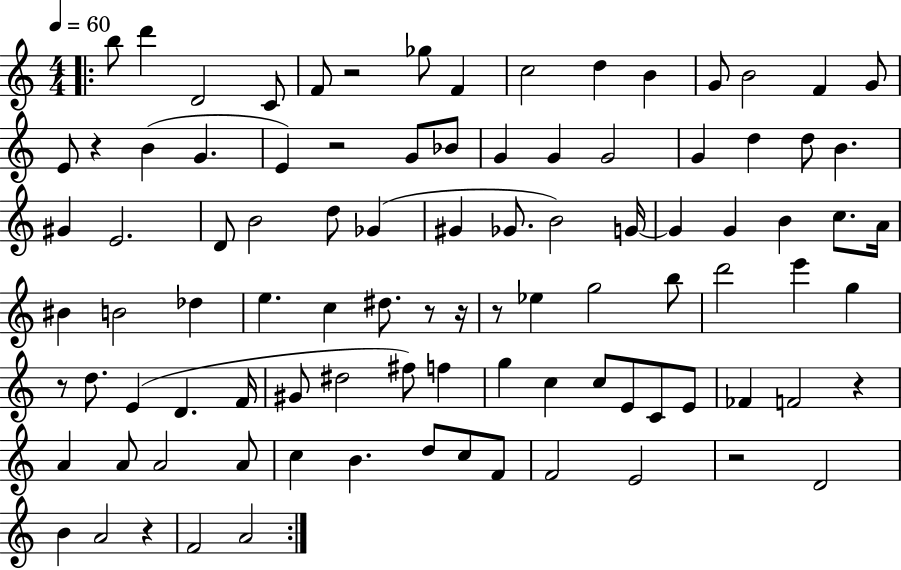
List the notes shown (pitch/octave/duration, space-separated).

B5/e D6/q D4/h C4/e F4/e R/h Gb5/e F4/q C5/h D5/q B4/q G4/e B4/h F4/q G4/e E4/e R/q B4/q G4/q. E4/q R/h G4/e Bb4/e G4/q G4/q G4/h G4/q D5/q D5/e B4/q. G#4/q E4/h. D4/e B4/h D5/e Gb4/q G#4/q Gb4/e. B4/h G4/s G4/q G4/q B4/q C5/e. A4/s B#4/q B4/h Db5/q E5/q. C5/q D#5/e. R/e R/s R/e Eb5/q G5/h B5/e D6/h E6/q G5/q R/e D5/e. E4/q D4/q. F4/s G#4/e D#5/h F#5/e F5/q G5/q C5/q C5/e E4/e C4/e E4/e Fb4/q F4/h R/q A4/q A4/e A4/h A4/e C5/q B4/q. D5/e C5/e F4/e F4/h E4/h R/h D4/h B4/q A4/h R/q F4/h A4/h